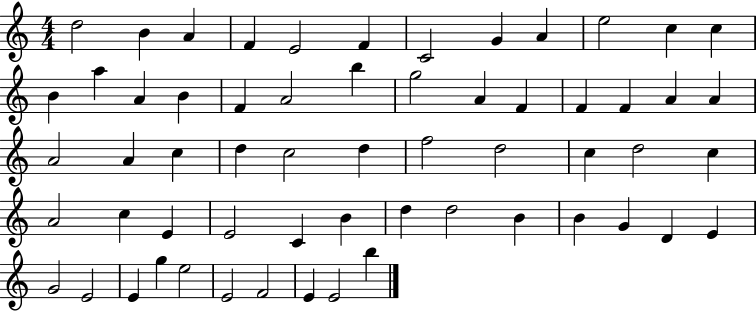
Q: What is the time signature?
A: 4/4